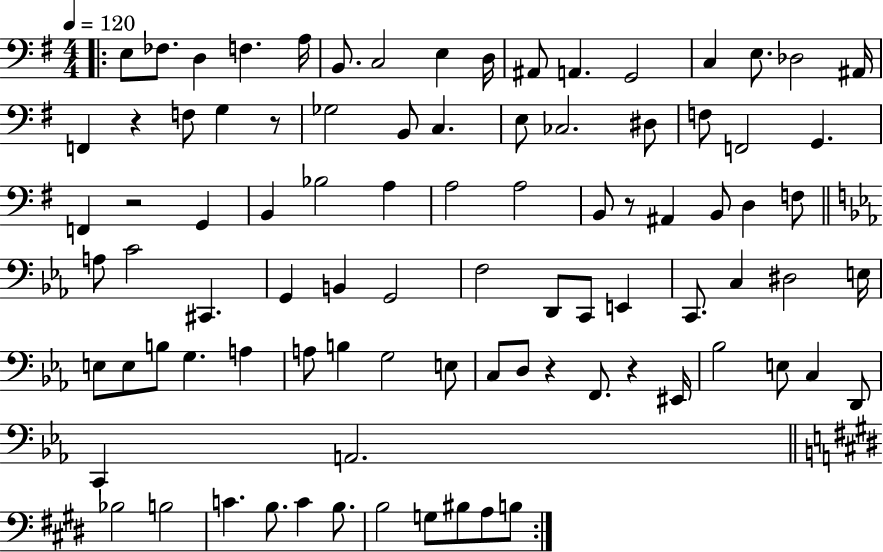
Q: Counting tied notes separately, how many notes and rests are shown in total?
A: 90